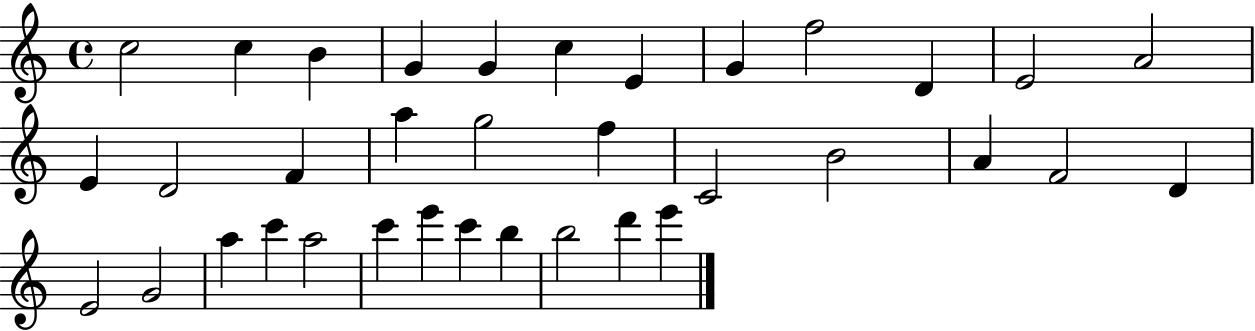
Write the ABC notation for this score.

X:1
T:
M:C
L:1/8
K:C
c4 c2 B2 | G2 G2 c2 E2 | G2 f4 D2 | E4 A4 |
E2 D4 F2 | a2 g4 f2 | C4 B4 | A2 F4 D2 |
E4 G4 | a2 c'2 a4 | c'2 e'2 c'2 b2 | b4 d'2 e'2 |]